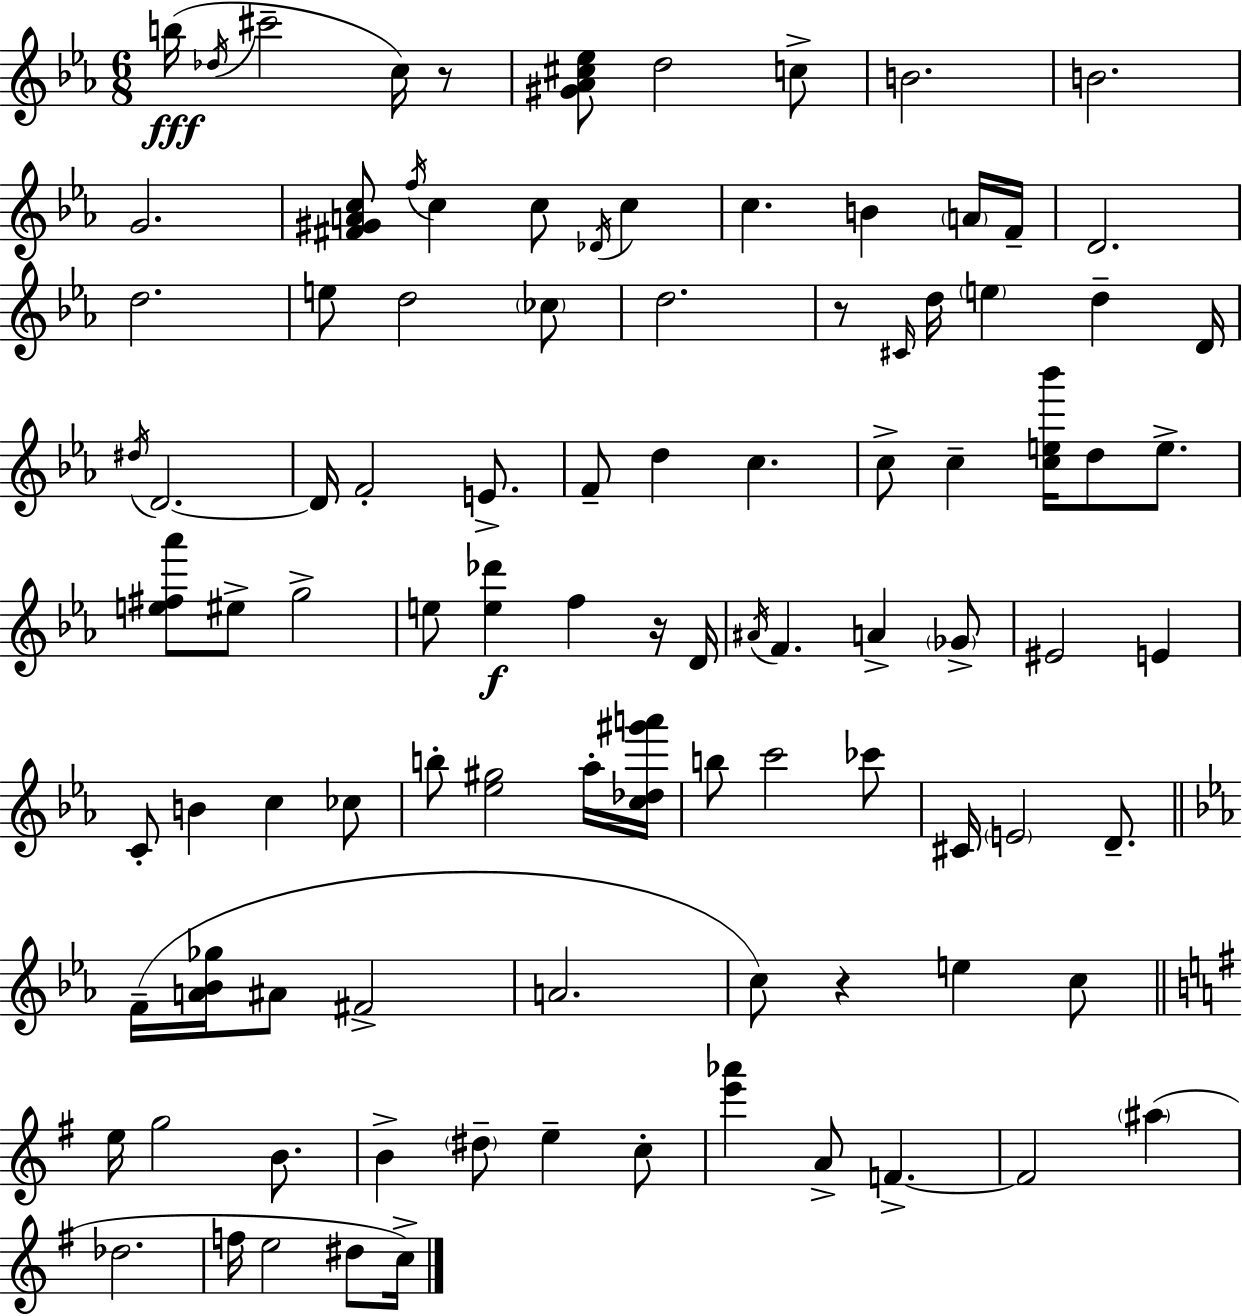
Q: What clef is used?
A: treble